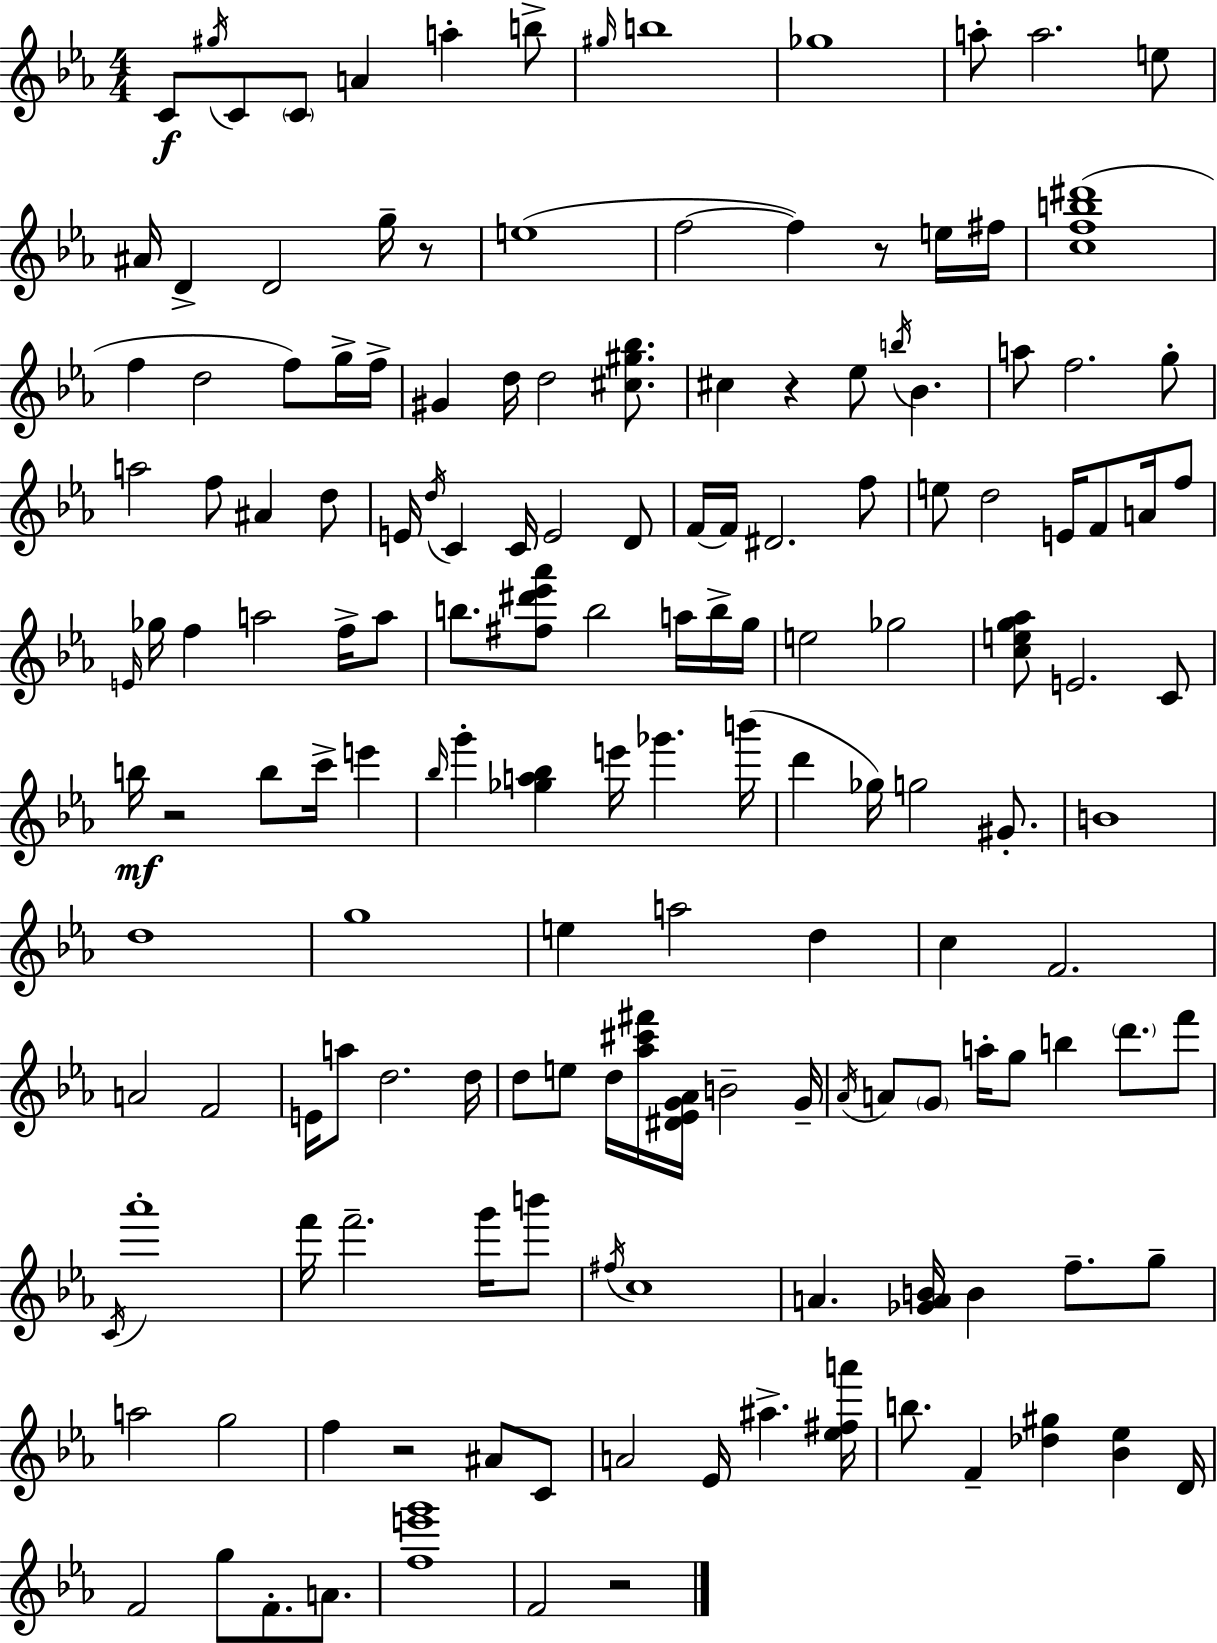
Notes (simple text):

C4/e {G#5/s} C4/e C4/e A4/q A5/q B5/e {G#5/s} B5/w Gb5/w A5/e A5/h. E5/e A#4/s D4/q D4/h G5/s R/e E5/w F5/h F5/q R/e E5/s F#5/s [C5,F5,B5,D#6]/w F5/q D5/h F5/e G5/s F5/s G#4/q D5/s D5/h [C#5,G#5,Bb5]/e. C#5/q R/q Eb5/e {B5/s} Bb4/q. A5/e F5/h. G5/e A5/h F5/e A#4/q D5/e E4/s {D5/s} C4/q C4/s E4/h D4/e F4/s F4/s D#4/h. F5/e E5/e D5/h E4/s F4/e A4/s F5/e {E4/s} Gb5/s F5/q A5/h F5/s A5/e B5/e. [F#5,D#6,Eb6,Ab6]/e B5/h A5/s B5/s G5/s E5/h Gb5/h [C5,E5,G5,Ab5]/e E4/h. C4/e B5/s R/h B5/e C6/s E6/q {Bb5/s} G6/q [Gb5,A5,Bb5]/q E6/s Gb6/q. B6/s D6/q Gb5/s G5/h G#4/e. B4/w D5/w G5/w E5/q A5/h D5/q C5/q F4/h. A4/h F4/h E4/s A5/e D5/h. D5/s D5/e E5/e D5/s [Ab5,C#6,F#6]/s [D#4,Eb4,G4,Ab4]/s B4/h G4/s {Ab4/s} A4/e G4/e A5/s G5/e B5/q D6/e. F6/e {C4/s} Ab6/w F6/s F6/h. G6/s B6/e {F#5/s} C5/w A4/q. [Gb4,A4,B4]/s B4/q F5/e. G5/e A5/h G5/h F5/q R/h A#4/e C4/e A4/h Eb4/s A#5/q. [Eb5,F#5,A6]/s B5/e. F4/q [Db5,G#5]/q [Bb4,Eb5]/q D4/s F4/h G5/e F4/e. A4/e. [F5,E6,G6]/w F4/h R/h